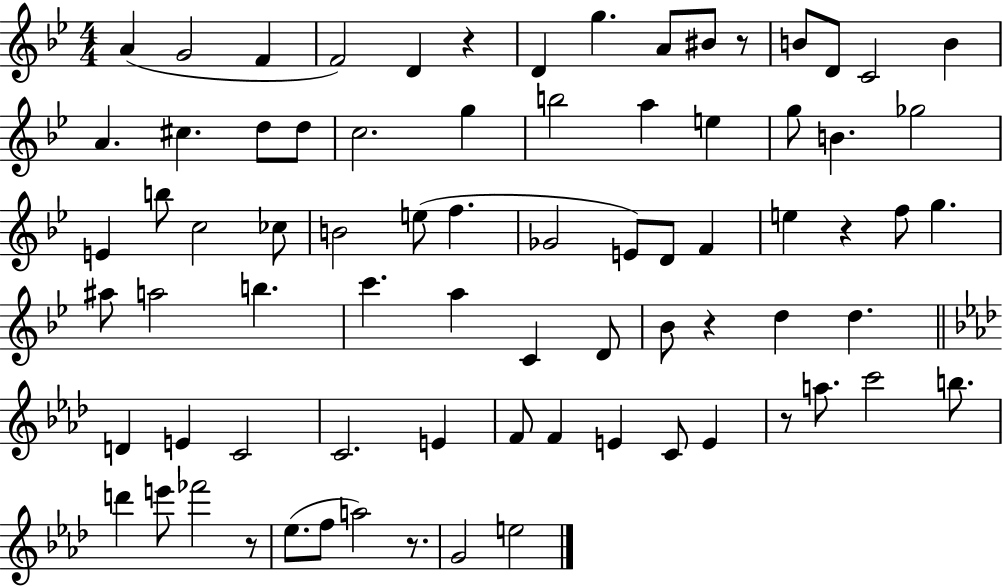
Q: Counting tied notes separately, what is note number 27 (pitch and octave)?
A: B5